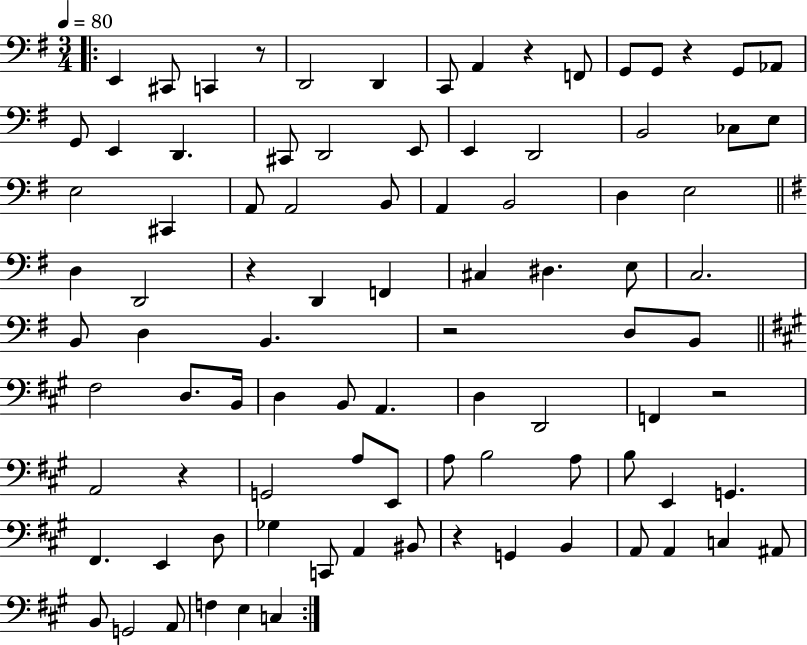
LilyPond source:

{
  \clef bass
  \numericTimeSignature
  \time 3/4
  \key g \major
  \tempo 4 = 80
  \repeat volta 2 { \bar ".|:" e,4 cis,8 c,4 r8 | d,2 d,4 | c,8 a,4 r4 f,8 | g,8 g,8 r4 g,8 aes,8 | \break g,8 e,4 d,4. | cis,8 d,2 e,8 | e,4 d,2 | b,2 ces8 e8 | \break e2 cis,4 | a,8 a,2 b,8 | a,4 b,2 | d4 e2 | \break \bar "||" \break \key g \major d4 d,2 | r4 d,4 f,4 | cis4 dis4. e8 | c2. | \break b,8 d4 b,4. | r2 d8 b,8 | \bar "||" \break \key a \major fis2 d8. b,16 | d4 b,8 a,4. | d4 d,2 | f,4 r2 | \break a,2 r4 | g,2 a8 e,8 | a8 b2 a8 | b8 e,4 g,4. | \break fis,4. e,4 d8 | ges4 c,8 a,4 bis,8 | r4 g,4 b,4 | a,8 a,4 c4 ais,8 | \break b,8 g,2 a,8 | f4 e4 c4 | }
}